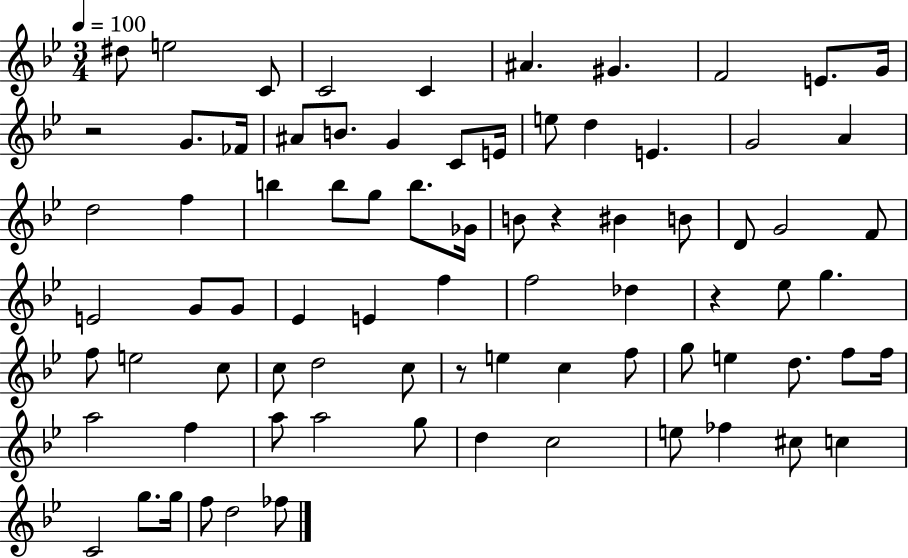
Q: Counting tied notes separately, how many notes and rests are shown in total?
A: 80